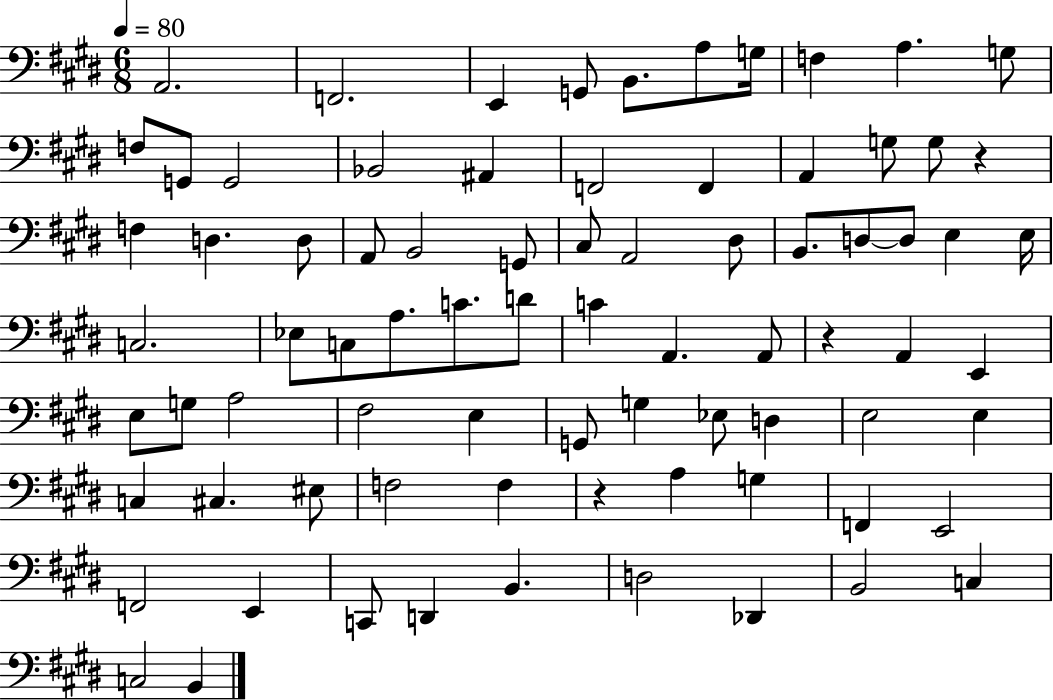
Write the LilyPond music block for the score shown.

{
  \clef bass
  \numericTimeSignature
  \time 6/8
  \key e \major
  \tempo 4 = 80
  a,2. | f,2. | e,4 g,8 b,8. a8 g16 | f4 a4. g8 | \break f8 g,8 g,2 | bes,2 ais,4 | f,2 f,4 | a,4 g8 g8 r4 | \break f4 d4. d8 | a,8 b,2 g,8 | cis8 a,2 dis8 | b,8. d8~ d8 e4 e16 | \break c2. | ees8 c8 a8. c'8. d'8 | c'4 a,4. a,8 | r4 a,4 e,4 | \break e8 g8 a2 | fis2 e4 | g,8 g4 ees8 d4 | e2 e4 | \break c4 cis4. eis8 | f2 f4 | r4 a4 g4 | f,4 e,2 | \break f,2 e,4 | c,8 d,4 b,4. | d2 des,4 | b,2 c4 | \break c2 b,4 | \bar "|."
}